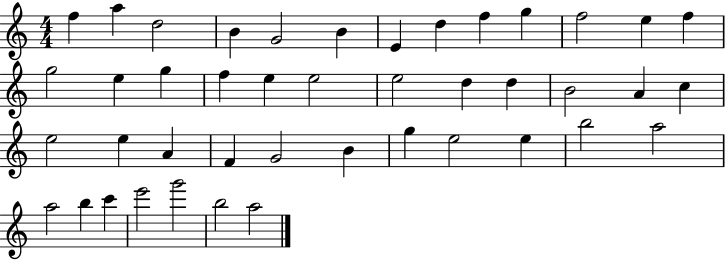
{
  \clef treble
  \numericTimeSignature
  \time 4/4
  \key c \major
  f''4 a''4 d''2 | b'4 g'2 b'4 | e'4 d''4 f''4 g''4 | f''2 e''4 f''4 | \break g''2 e''4 g''4 | f''4 e''4 e''2 | e''2 d''4 d''4 | b'2 a'4 c''4 | \break e''2 e''4 a'4 | f'4 g'2 b'4 | g''4 e''2 e''4 | b''2 a''2 | \break a''2 b''4 c'''4 | e'''2 g'''2 | b''2 a''2 | \bar "|."
}